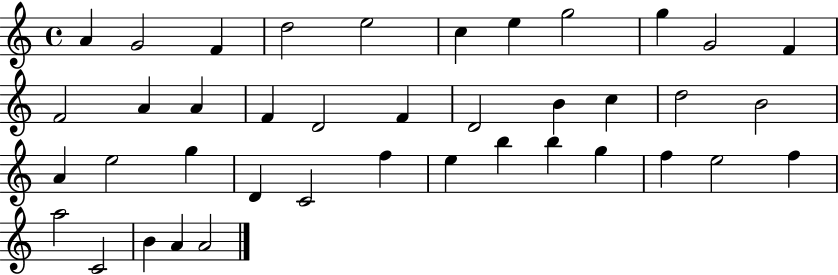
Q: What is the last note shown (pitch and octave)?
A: A4